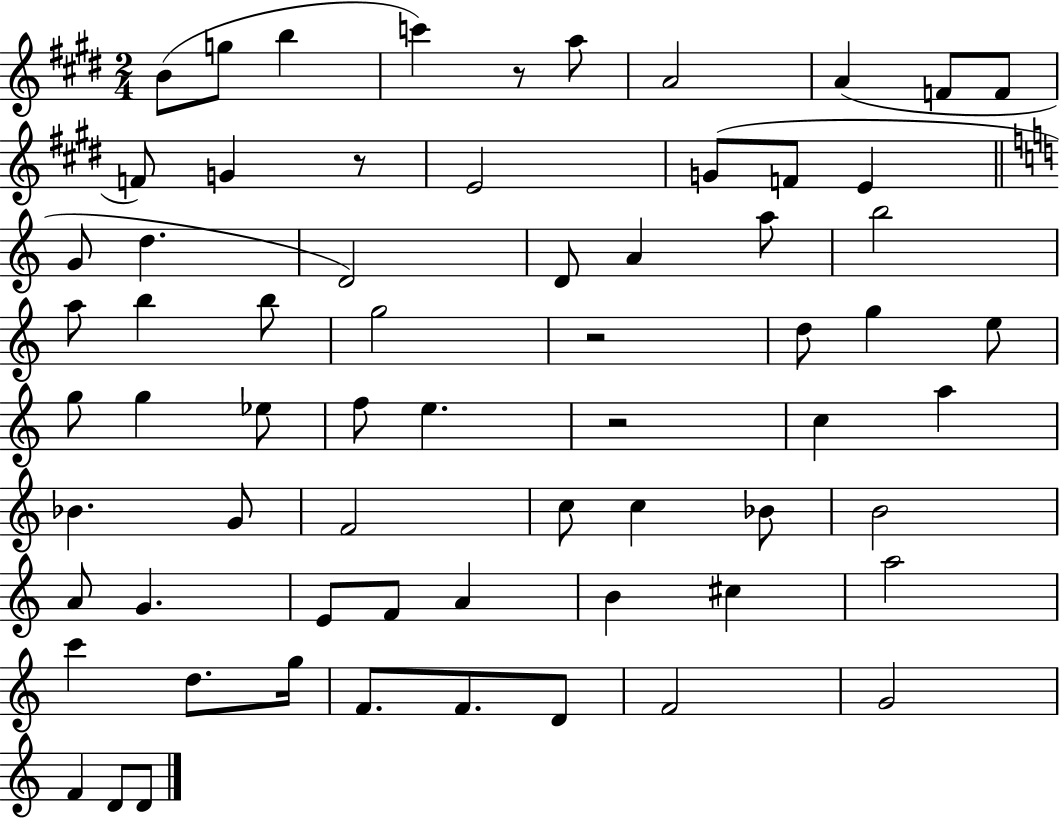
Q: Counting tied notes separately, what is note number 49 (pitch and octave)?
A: B4